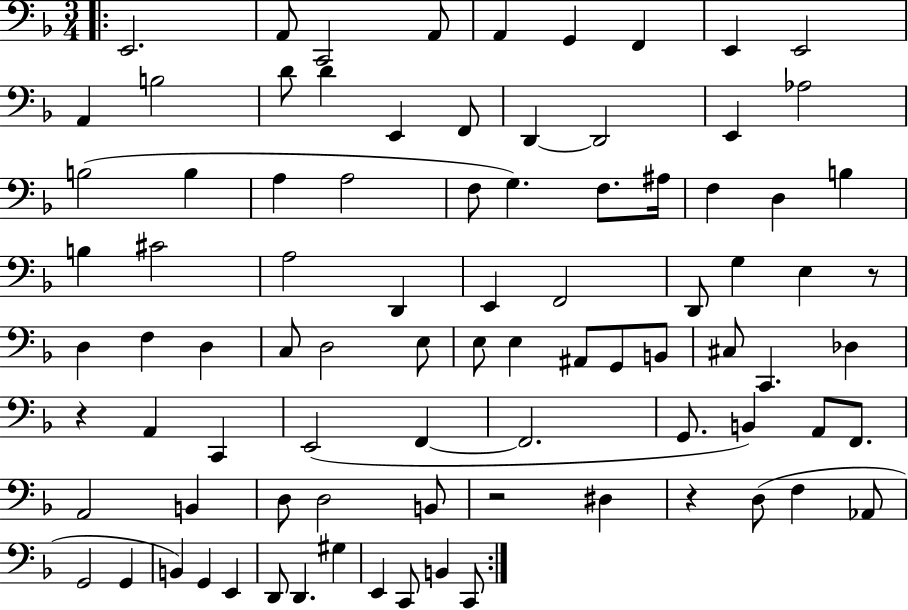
X:1
T:
M:3/4
L:1/8
K:F clef=bass
|: E,,6 | A,, C,,4 A,, | A,,2 G,,2 F,,2 | E,,2 E,,4 |
A,,2 =B,4 | D D2 E,,2 F,, | D,,2- D,,4 | E,,2 _A,4 |
(=B,4 =B,2 | A,2 A,4 | F, G,3) F,3/2 ^A,/2 | F,2 D,2 =B,2 |
=B,2 ^C4 | A,4 D,,2 | E,,2 F,,4 | D,, G,2 E,2 z |
D,2 F,2 D,2 | C, D,4 E, | E, E,2 ^A,, G,, =B,, | ^C, =C,,3 _D,2 |
z2 A,,2 C,,2 | (E,,4 F,,2- | F,,6 | G,,3/2 =B,,2) A,, F,,3/2 |
A,,4 =B,,2 | D, D,4 =B,, | z4 ^D,2 | z2 (D, F,2 _A,, |
G,,4 G,,2 | =B,,2) G,,2 E,,2 | D,, D,,3 ^G,2 | E,,2 C,, =B,,2 C,, :|